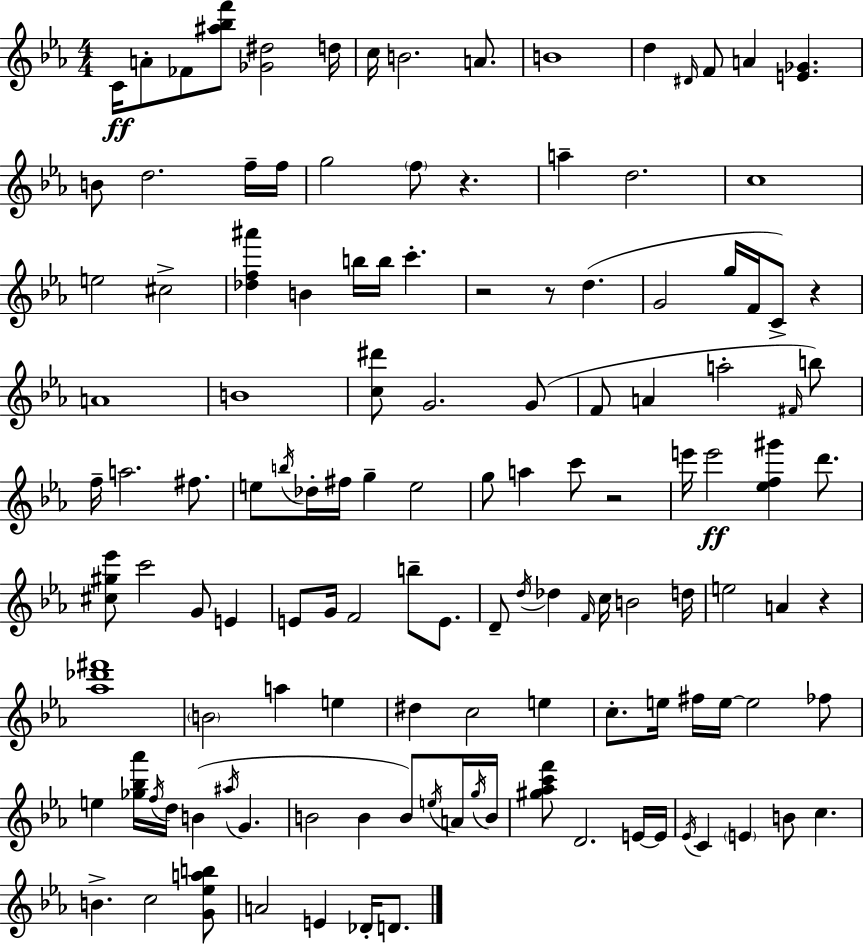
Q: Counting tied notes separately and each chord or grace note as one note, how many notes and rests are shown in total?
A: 129